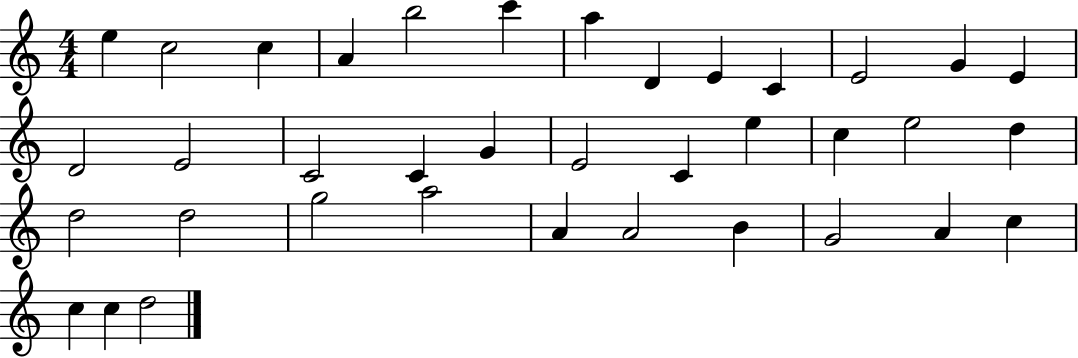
E5/q C5/h C5/q A4/q B5/h C6/q A5/q D4/q E4/q C4/q E4/h G4/q E4/q D4/h E4/h C4/h C4/q G4/q E4/h C4/q E5/q C5/q E5/h D5/q D5/h D5/h G5/h A5/h A4/q A4/h B4/q G4/h A4/q C5/q C5/q C5/q D5/h